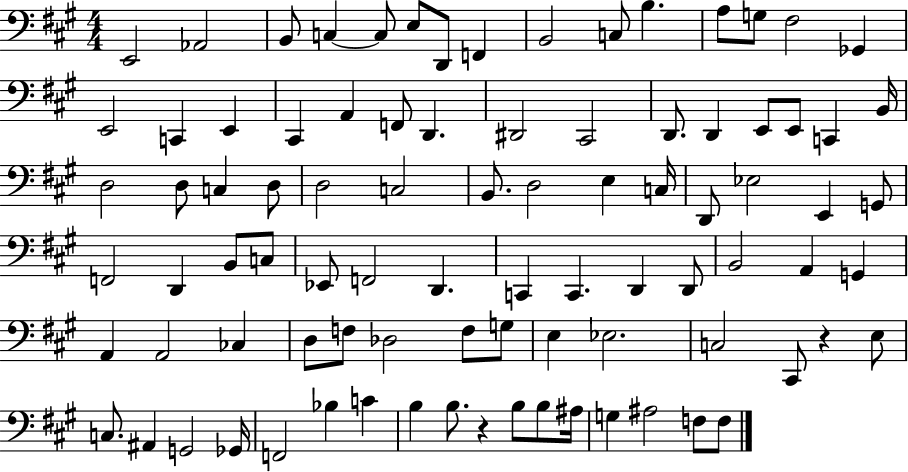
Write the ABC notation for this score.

X:1
T:
M:4/4
L:1/8
K:A clef=bass
E,,4 _A,,4 | B,, =C,2- =C, E, D,, =F,,2 | B,,4 =C, B,3 | A, =G, F,4 _G,,2 |
E,,4 =C,,2 E,,2 | C,,2 A,,2 =F,, D,,3 | ^D,,4 C,,4 | D,,3/2 D,,2 E,, E,, =C,,2 B,,/2 |
D,4 D, =C,2 D, | D,4 =C,4 | B,,3/2 D,4 E,2 =C,/2 | D,, _E,4 =E,,2 =G,, |
=F,,4 D,,2 B,, =C, | _E,, =F,,4 D,,3 | =C,,2 =C,,3 D,,2 D,, | B,,4 A,,2 =G,,2 |
A,,2 A,,4 _C,2 | D, =F, _D,4 =F, =G, | E,2 _E,6 | =C,4 ^C,, z2 E, |
=C,3/2 ^A,,2 =G,,4 _G,,/2 | =F,,4 _B,2 =C2 | B,2 B,3/2 z2 B, B, ^A,/2 | =G,2 ^A,4 =F, =F, |]